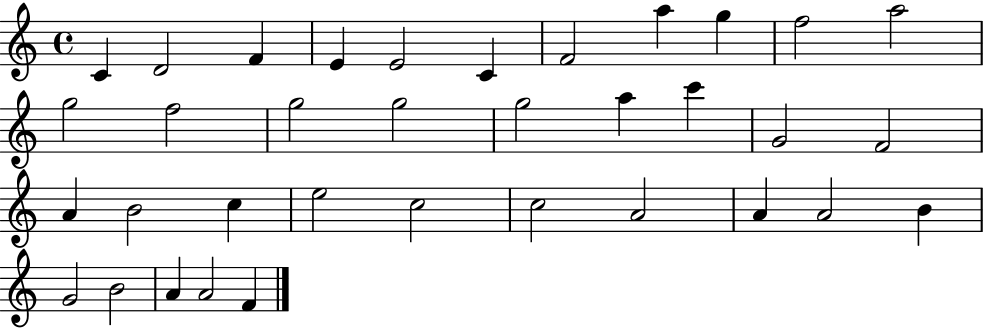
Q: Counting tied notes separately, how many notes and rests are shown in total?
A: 35